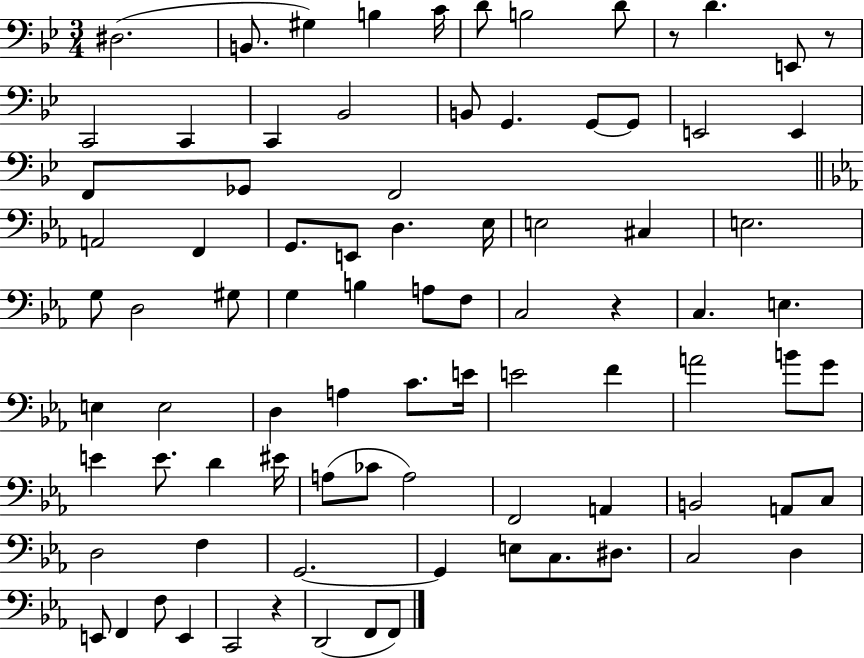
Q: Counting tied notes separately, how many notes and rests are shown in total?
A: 86